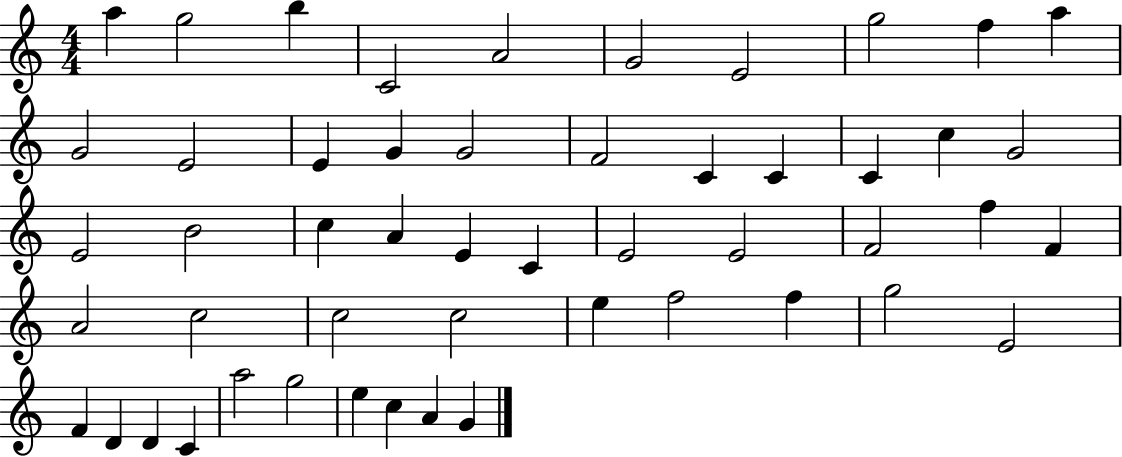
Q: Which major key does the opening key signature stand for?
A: C major